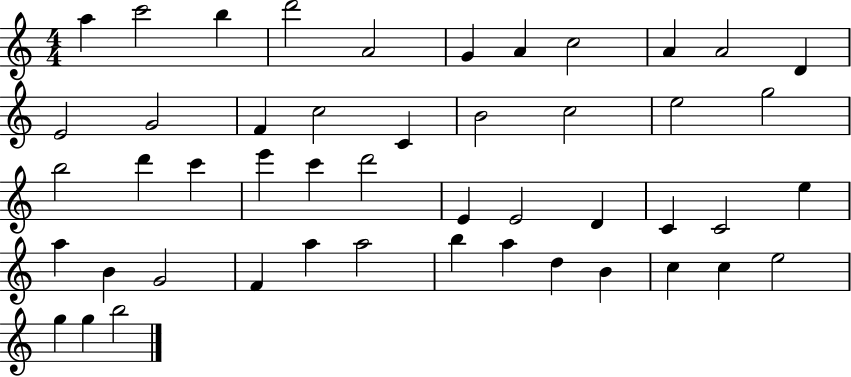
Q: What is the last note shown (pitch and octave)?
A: B5